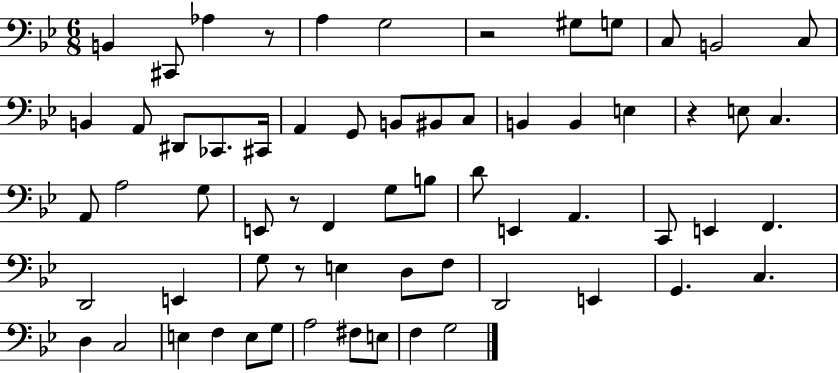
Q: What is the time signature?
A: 6/8